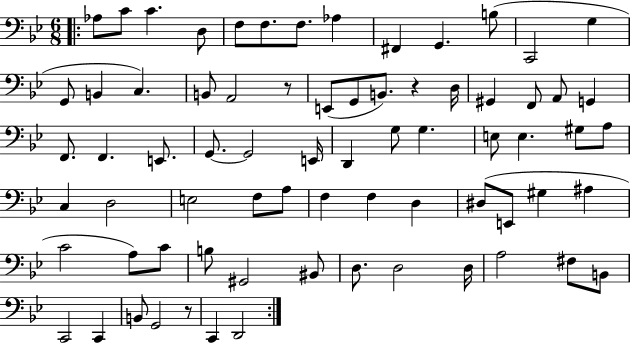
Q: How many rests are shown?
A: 3